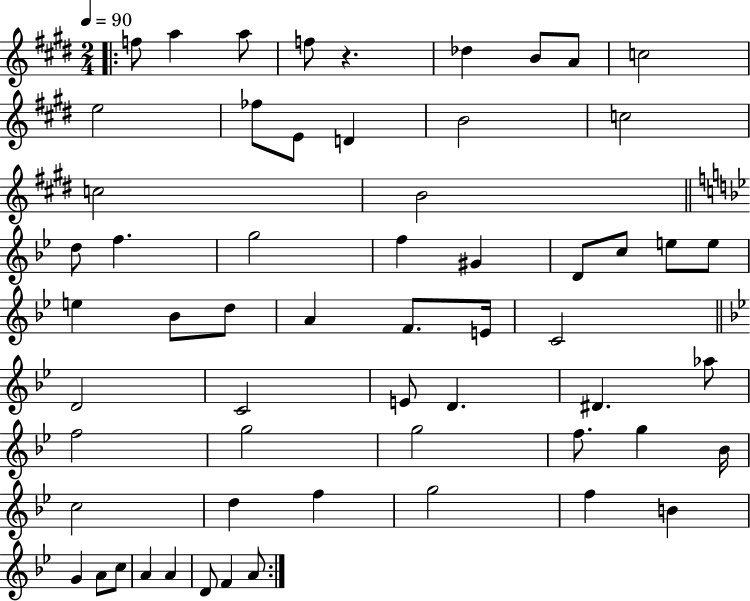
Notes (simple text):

F5/e A5/q A5/e F5/e R/q. Db5/q B4/e A4/e C5/h E5/h Fb5/e E4/e D4/q B4/h C5/h C5/h B4/h D5/e F5/q. G5/h F5/q G#4/q D4/e C5/e E5/e E5/e E5/q Bb4/e D5/e A4/q F4/e. E4/s C4/h D4/h C4/h E4/e D4/q. D#4/q. Ab5/e F5/h G5/h G5/h F5/e. G5/q Bb4/s C5/h D5/q F5/q G5/h F5/q B4/q G4/q A4/e C5/e A4/q A4/q D4/e F4/q A4/e